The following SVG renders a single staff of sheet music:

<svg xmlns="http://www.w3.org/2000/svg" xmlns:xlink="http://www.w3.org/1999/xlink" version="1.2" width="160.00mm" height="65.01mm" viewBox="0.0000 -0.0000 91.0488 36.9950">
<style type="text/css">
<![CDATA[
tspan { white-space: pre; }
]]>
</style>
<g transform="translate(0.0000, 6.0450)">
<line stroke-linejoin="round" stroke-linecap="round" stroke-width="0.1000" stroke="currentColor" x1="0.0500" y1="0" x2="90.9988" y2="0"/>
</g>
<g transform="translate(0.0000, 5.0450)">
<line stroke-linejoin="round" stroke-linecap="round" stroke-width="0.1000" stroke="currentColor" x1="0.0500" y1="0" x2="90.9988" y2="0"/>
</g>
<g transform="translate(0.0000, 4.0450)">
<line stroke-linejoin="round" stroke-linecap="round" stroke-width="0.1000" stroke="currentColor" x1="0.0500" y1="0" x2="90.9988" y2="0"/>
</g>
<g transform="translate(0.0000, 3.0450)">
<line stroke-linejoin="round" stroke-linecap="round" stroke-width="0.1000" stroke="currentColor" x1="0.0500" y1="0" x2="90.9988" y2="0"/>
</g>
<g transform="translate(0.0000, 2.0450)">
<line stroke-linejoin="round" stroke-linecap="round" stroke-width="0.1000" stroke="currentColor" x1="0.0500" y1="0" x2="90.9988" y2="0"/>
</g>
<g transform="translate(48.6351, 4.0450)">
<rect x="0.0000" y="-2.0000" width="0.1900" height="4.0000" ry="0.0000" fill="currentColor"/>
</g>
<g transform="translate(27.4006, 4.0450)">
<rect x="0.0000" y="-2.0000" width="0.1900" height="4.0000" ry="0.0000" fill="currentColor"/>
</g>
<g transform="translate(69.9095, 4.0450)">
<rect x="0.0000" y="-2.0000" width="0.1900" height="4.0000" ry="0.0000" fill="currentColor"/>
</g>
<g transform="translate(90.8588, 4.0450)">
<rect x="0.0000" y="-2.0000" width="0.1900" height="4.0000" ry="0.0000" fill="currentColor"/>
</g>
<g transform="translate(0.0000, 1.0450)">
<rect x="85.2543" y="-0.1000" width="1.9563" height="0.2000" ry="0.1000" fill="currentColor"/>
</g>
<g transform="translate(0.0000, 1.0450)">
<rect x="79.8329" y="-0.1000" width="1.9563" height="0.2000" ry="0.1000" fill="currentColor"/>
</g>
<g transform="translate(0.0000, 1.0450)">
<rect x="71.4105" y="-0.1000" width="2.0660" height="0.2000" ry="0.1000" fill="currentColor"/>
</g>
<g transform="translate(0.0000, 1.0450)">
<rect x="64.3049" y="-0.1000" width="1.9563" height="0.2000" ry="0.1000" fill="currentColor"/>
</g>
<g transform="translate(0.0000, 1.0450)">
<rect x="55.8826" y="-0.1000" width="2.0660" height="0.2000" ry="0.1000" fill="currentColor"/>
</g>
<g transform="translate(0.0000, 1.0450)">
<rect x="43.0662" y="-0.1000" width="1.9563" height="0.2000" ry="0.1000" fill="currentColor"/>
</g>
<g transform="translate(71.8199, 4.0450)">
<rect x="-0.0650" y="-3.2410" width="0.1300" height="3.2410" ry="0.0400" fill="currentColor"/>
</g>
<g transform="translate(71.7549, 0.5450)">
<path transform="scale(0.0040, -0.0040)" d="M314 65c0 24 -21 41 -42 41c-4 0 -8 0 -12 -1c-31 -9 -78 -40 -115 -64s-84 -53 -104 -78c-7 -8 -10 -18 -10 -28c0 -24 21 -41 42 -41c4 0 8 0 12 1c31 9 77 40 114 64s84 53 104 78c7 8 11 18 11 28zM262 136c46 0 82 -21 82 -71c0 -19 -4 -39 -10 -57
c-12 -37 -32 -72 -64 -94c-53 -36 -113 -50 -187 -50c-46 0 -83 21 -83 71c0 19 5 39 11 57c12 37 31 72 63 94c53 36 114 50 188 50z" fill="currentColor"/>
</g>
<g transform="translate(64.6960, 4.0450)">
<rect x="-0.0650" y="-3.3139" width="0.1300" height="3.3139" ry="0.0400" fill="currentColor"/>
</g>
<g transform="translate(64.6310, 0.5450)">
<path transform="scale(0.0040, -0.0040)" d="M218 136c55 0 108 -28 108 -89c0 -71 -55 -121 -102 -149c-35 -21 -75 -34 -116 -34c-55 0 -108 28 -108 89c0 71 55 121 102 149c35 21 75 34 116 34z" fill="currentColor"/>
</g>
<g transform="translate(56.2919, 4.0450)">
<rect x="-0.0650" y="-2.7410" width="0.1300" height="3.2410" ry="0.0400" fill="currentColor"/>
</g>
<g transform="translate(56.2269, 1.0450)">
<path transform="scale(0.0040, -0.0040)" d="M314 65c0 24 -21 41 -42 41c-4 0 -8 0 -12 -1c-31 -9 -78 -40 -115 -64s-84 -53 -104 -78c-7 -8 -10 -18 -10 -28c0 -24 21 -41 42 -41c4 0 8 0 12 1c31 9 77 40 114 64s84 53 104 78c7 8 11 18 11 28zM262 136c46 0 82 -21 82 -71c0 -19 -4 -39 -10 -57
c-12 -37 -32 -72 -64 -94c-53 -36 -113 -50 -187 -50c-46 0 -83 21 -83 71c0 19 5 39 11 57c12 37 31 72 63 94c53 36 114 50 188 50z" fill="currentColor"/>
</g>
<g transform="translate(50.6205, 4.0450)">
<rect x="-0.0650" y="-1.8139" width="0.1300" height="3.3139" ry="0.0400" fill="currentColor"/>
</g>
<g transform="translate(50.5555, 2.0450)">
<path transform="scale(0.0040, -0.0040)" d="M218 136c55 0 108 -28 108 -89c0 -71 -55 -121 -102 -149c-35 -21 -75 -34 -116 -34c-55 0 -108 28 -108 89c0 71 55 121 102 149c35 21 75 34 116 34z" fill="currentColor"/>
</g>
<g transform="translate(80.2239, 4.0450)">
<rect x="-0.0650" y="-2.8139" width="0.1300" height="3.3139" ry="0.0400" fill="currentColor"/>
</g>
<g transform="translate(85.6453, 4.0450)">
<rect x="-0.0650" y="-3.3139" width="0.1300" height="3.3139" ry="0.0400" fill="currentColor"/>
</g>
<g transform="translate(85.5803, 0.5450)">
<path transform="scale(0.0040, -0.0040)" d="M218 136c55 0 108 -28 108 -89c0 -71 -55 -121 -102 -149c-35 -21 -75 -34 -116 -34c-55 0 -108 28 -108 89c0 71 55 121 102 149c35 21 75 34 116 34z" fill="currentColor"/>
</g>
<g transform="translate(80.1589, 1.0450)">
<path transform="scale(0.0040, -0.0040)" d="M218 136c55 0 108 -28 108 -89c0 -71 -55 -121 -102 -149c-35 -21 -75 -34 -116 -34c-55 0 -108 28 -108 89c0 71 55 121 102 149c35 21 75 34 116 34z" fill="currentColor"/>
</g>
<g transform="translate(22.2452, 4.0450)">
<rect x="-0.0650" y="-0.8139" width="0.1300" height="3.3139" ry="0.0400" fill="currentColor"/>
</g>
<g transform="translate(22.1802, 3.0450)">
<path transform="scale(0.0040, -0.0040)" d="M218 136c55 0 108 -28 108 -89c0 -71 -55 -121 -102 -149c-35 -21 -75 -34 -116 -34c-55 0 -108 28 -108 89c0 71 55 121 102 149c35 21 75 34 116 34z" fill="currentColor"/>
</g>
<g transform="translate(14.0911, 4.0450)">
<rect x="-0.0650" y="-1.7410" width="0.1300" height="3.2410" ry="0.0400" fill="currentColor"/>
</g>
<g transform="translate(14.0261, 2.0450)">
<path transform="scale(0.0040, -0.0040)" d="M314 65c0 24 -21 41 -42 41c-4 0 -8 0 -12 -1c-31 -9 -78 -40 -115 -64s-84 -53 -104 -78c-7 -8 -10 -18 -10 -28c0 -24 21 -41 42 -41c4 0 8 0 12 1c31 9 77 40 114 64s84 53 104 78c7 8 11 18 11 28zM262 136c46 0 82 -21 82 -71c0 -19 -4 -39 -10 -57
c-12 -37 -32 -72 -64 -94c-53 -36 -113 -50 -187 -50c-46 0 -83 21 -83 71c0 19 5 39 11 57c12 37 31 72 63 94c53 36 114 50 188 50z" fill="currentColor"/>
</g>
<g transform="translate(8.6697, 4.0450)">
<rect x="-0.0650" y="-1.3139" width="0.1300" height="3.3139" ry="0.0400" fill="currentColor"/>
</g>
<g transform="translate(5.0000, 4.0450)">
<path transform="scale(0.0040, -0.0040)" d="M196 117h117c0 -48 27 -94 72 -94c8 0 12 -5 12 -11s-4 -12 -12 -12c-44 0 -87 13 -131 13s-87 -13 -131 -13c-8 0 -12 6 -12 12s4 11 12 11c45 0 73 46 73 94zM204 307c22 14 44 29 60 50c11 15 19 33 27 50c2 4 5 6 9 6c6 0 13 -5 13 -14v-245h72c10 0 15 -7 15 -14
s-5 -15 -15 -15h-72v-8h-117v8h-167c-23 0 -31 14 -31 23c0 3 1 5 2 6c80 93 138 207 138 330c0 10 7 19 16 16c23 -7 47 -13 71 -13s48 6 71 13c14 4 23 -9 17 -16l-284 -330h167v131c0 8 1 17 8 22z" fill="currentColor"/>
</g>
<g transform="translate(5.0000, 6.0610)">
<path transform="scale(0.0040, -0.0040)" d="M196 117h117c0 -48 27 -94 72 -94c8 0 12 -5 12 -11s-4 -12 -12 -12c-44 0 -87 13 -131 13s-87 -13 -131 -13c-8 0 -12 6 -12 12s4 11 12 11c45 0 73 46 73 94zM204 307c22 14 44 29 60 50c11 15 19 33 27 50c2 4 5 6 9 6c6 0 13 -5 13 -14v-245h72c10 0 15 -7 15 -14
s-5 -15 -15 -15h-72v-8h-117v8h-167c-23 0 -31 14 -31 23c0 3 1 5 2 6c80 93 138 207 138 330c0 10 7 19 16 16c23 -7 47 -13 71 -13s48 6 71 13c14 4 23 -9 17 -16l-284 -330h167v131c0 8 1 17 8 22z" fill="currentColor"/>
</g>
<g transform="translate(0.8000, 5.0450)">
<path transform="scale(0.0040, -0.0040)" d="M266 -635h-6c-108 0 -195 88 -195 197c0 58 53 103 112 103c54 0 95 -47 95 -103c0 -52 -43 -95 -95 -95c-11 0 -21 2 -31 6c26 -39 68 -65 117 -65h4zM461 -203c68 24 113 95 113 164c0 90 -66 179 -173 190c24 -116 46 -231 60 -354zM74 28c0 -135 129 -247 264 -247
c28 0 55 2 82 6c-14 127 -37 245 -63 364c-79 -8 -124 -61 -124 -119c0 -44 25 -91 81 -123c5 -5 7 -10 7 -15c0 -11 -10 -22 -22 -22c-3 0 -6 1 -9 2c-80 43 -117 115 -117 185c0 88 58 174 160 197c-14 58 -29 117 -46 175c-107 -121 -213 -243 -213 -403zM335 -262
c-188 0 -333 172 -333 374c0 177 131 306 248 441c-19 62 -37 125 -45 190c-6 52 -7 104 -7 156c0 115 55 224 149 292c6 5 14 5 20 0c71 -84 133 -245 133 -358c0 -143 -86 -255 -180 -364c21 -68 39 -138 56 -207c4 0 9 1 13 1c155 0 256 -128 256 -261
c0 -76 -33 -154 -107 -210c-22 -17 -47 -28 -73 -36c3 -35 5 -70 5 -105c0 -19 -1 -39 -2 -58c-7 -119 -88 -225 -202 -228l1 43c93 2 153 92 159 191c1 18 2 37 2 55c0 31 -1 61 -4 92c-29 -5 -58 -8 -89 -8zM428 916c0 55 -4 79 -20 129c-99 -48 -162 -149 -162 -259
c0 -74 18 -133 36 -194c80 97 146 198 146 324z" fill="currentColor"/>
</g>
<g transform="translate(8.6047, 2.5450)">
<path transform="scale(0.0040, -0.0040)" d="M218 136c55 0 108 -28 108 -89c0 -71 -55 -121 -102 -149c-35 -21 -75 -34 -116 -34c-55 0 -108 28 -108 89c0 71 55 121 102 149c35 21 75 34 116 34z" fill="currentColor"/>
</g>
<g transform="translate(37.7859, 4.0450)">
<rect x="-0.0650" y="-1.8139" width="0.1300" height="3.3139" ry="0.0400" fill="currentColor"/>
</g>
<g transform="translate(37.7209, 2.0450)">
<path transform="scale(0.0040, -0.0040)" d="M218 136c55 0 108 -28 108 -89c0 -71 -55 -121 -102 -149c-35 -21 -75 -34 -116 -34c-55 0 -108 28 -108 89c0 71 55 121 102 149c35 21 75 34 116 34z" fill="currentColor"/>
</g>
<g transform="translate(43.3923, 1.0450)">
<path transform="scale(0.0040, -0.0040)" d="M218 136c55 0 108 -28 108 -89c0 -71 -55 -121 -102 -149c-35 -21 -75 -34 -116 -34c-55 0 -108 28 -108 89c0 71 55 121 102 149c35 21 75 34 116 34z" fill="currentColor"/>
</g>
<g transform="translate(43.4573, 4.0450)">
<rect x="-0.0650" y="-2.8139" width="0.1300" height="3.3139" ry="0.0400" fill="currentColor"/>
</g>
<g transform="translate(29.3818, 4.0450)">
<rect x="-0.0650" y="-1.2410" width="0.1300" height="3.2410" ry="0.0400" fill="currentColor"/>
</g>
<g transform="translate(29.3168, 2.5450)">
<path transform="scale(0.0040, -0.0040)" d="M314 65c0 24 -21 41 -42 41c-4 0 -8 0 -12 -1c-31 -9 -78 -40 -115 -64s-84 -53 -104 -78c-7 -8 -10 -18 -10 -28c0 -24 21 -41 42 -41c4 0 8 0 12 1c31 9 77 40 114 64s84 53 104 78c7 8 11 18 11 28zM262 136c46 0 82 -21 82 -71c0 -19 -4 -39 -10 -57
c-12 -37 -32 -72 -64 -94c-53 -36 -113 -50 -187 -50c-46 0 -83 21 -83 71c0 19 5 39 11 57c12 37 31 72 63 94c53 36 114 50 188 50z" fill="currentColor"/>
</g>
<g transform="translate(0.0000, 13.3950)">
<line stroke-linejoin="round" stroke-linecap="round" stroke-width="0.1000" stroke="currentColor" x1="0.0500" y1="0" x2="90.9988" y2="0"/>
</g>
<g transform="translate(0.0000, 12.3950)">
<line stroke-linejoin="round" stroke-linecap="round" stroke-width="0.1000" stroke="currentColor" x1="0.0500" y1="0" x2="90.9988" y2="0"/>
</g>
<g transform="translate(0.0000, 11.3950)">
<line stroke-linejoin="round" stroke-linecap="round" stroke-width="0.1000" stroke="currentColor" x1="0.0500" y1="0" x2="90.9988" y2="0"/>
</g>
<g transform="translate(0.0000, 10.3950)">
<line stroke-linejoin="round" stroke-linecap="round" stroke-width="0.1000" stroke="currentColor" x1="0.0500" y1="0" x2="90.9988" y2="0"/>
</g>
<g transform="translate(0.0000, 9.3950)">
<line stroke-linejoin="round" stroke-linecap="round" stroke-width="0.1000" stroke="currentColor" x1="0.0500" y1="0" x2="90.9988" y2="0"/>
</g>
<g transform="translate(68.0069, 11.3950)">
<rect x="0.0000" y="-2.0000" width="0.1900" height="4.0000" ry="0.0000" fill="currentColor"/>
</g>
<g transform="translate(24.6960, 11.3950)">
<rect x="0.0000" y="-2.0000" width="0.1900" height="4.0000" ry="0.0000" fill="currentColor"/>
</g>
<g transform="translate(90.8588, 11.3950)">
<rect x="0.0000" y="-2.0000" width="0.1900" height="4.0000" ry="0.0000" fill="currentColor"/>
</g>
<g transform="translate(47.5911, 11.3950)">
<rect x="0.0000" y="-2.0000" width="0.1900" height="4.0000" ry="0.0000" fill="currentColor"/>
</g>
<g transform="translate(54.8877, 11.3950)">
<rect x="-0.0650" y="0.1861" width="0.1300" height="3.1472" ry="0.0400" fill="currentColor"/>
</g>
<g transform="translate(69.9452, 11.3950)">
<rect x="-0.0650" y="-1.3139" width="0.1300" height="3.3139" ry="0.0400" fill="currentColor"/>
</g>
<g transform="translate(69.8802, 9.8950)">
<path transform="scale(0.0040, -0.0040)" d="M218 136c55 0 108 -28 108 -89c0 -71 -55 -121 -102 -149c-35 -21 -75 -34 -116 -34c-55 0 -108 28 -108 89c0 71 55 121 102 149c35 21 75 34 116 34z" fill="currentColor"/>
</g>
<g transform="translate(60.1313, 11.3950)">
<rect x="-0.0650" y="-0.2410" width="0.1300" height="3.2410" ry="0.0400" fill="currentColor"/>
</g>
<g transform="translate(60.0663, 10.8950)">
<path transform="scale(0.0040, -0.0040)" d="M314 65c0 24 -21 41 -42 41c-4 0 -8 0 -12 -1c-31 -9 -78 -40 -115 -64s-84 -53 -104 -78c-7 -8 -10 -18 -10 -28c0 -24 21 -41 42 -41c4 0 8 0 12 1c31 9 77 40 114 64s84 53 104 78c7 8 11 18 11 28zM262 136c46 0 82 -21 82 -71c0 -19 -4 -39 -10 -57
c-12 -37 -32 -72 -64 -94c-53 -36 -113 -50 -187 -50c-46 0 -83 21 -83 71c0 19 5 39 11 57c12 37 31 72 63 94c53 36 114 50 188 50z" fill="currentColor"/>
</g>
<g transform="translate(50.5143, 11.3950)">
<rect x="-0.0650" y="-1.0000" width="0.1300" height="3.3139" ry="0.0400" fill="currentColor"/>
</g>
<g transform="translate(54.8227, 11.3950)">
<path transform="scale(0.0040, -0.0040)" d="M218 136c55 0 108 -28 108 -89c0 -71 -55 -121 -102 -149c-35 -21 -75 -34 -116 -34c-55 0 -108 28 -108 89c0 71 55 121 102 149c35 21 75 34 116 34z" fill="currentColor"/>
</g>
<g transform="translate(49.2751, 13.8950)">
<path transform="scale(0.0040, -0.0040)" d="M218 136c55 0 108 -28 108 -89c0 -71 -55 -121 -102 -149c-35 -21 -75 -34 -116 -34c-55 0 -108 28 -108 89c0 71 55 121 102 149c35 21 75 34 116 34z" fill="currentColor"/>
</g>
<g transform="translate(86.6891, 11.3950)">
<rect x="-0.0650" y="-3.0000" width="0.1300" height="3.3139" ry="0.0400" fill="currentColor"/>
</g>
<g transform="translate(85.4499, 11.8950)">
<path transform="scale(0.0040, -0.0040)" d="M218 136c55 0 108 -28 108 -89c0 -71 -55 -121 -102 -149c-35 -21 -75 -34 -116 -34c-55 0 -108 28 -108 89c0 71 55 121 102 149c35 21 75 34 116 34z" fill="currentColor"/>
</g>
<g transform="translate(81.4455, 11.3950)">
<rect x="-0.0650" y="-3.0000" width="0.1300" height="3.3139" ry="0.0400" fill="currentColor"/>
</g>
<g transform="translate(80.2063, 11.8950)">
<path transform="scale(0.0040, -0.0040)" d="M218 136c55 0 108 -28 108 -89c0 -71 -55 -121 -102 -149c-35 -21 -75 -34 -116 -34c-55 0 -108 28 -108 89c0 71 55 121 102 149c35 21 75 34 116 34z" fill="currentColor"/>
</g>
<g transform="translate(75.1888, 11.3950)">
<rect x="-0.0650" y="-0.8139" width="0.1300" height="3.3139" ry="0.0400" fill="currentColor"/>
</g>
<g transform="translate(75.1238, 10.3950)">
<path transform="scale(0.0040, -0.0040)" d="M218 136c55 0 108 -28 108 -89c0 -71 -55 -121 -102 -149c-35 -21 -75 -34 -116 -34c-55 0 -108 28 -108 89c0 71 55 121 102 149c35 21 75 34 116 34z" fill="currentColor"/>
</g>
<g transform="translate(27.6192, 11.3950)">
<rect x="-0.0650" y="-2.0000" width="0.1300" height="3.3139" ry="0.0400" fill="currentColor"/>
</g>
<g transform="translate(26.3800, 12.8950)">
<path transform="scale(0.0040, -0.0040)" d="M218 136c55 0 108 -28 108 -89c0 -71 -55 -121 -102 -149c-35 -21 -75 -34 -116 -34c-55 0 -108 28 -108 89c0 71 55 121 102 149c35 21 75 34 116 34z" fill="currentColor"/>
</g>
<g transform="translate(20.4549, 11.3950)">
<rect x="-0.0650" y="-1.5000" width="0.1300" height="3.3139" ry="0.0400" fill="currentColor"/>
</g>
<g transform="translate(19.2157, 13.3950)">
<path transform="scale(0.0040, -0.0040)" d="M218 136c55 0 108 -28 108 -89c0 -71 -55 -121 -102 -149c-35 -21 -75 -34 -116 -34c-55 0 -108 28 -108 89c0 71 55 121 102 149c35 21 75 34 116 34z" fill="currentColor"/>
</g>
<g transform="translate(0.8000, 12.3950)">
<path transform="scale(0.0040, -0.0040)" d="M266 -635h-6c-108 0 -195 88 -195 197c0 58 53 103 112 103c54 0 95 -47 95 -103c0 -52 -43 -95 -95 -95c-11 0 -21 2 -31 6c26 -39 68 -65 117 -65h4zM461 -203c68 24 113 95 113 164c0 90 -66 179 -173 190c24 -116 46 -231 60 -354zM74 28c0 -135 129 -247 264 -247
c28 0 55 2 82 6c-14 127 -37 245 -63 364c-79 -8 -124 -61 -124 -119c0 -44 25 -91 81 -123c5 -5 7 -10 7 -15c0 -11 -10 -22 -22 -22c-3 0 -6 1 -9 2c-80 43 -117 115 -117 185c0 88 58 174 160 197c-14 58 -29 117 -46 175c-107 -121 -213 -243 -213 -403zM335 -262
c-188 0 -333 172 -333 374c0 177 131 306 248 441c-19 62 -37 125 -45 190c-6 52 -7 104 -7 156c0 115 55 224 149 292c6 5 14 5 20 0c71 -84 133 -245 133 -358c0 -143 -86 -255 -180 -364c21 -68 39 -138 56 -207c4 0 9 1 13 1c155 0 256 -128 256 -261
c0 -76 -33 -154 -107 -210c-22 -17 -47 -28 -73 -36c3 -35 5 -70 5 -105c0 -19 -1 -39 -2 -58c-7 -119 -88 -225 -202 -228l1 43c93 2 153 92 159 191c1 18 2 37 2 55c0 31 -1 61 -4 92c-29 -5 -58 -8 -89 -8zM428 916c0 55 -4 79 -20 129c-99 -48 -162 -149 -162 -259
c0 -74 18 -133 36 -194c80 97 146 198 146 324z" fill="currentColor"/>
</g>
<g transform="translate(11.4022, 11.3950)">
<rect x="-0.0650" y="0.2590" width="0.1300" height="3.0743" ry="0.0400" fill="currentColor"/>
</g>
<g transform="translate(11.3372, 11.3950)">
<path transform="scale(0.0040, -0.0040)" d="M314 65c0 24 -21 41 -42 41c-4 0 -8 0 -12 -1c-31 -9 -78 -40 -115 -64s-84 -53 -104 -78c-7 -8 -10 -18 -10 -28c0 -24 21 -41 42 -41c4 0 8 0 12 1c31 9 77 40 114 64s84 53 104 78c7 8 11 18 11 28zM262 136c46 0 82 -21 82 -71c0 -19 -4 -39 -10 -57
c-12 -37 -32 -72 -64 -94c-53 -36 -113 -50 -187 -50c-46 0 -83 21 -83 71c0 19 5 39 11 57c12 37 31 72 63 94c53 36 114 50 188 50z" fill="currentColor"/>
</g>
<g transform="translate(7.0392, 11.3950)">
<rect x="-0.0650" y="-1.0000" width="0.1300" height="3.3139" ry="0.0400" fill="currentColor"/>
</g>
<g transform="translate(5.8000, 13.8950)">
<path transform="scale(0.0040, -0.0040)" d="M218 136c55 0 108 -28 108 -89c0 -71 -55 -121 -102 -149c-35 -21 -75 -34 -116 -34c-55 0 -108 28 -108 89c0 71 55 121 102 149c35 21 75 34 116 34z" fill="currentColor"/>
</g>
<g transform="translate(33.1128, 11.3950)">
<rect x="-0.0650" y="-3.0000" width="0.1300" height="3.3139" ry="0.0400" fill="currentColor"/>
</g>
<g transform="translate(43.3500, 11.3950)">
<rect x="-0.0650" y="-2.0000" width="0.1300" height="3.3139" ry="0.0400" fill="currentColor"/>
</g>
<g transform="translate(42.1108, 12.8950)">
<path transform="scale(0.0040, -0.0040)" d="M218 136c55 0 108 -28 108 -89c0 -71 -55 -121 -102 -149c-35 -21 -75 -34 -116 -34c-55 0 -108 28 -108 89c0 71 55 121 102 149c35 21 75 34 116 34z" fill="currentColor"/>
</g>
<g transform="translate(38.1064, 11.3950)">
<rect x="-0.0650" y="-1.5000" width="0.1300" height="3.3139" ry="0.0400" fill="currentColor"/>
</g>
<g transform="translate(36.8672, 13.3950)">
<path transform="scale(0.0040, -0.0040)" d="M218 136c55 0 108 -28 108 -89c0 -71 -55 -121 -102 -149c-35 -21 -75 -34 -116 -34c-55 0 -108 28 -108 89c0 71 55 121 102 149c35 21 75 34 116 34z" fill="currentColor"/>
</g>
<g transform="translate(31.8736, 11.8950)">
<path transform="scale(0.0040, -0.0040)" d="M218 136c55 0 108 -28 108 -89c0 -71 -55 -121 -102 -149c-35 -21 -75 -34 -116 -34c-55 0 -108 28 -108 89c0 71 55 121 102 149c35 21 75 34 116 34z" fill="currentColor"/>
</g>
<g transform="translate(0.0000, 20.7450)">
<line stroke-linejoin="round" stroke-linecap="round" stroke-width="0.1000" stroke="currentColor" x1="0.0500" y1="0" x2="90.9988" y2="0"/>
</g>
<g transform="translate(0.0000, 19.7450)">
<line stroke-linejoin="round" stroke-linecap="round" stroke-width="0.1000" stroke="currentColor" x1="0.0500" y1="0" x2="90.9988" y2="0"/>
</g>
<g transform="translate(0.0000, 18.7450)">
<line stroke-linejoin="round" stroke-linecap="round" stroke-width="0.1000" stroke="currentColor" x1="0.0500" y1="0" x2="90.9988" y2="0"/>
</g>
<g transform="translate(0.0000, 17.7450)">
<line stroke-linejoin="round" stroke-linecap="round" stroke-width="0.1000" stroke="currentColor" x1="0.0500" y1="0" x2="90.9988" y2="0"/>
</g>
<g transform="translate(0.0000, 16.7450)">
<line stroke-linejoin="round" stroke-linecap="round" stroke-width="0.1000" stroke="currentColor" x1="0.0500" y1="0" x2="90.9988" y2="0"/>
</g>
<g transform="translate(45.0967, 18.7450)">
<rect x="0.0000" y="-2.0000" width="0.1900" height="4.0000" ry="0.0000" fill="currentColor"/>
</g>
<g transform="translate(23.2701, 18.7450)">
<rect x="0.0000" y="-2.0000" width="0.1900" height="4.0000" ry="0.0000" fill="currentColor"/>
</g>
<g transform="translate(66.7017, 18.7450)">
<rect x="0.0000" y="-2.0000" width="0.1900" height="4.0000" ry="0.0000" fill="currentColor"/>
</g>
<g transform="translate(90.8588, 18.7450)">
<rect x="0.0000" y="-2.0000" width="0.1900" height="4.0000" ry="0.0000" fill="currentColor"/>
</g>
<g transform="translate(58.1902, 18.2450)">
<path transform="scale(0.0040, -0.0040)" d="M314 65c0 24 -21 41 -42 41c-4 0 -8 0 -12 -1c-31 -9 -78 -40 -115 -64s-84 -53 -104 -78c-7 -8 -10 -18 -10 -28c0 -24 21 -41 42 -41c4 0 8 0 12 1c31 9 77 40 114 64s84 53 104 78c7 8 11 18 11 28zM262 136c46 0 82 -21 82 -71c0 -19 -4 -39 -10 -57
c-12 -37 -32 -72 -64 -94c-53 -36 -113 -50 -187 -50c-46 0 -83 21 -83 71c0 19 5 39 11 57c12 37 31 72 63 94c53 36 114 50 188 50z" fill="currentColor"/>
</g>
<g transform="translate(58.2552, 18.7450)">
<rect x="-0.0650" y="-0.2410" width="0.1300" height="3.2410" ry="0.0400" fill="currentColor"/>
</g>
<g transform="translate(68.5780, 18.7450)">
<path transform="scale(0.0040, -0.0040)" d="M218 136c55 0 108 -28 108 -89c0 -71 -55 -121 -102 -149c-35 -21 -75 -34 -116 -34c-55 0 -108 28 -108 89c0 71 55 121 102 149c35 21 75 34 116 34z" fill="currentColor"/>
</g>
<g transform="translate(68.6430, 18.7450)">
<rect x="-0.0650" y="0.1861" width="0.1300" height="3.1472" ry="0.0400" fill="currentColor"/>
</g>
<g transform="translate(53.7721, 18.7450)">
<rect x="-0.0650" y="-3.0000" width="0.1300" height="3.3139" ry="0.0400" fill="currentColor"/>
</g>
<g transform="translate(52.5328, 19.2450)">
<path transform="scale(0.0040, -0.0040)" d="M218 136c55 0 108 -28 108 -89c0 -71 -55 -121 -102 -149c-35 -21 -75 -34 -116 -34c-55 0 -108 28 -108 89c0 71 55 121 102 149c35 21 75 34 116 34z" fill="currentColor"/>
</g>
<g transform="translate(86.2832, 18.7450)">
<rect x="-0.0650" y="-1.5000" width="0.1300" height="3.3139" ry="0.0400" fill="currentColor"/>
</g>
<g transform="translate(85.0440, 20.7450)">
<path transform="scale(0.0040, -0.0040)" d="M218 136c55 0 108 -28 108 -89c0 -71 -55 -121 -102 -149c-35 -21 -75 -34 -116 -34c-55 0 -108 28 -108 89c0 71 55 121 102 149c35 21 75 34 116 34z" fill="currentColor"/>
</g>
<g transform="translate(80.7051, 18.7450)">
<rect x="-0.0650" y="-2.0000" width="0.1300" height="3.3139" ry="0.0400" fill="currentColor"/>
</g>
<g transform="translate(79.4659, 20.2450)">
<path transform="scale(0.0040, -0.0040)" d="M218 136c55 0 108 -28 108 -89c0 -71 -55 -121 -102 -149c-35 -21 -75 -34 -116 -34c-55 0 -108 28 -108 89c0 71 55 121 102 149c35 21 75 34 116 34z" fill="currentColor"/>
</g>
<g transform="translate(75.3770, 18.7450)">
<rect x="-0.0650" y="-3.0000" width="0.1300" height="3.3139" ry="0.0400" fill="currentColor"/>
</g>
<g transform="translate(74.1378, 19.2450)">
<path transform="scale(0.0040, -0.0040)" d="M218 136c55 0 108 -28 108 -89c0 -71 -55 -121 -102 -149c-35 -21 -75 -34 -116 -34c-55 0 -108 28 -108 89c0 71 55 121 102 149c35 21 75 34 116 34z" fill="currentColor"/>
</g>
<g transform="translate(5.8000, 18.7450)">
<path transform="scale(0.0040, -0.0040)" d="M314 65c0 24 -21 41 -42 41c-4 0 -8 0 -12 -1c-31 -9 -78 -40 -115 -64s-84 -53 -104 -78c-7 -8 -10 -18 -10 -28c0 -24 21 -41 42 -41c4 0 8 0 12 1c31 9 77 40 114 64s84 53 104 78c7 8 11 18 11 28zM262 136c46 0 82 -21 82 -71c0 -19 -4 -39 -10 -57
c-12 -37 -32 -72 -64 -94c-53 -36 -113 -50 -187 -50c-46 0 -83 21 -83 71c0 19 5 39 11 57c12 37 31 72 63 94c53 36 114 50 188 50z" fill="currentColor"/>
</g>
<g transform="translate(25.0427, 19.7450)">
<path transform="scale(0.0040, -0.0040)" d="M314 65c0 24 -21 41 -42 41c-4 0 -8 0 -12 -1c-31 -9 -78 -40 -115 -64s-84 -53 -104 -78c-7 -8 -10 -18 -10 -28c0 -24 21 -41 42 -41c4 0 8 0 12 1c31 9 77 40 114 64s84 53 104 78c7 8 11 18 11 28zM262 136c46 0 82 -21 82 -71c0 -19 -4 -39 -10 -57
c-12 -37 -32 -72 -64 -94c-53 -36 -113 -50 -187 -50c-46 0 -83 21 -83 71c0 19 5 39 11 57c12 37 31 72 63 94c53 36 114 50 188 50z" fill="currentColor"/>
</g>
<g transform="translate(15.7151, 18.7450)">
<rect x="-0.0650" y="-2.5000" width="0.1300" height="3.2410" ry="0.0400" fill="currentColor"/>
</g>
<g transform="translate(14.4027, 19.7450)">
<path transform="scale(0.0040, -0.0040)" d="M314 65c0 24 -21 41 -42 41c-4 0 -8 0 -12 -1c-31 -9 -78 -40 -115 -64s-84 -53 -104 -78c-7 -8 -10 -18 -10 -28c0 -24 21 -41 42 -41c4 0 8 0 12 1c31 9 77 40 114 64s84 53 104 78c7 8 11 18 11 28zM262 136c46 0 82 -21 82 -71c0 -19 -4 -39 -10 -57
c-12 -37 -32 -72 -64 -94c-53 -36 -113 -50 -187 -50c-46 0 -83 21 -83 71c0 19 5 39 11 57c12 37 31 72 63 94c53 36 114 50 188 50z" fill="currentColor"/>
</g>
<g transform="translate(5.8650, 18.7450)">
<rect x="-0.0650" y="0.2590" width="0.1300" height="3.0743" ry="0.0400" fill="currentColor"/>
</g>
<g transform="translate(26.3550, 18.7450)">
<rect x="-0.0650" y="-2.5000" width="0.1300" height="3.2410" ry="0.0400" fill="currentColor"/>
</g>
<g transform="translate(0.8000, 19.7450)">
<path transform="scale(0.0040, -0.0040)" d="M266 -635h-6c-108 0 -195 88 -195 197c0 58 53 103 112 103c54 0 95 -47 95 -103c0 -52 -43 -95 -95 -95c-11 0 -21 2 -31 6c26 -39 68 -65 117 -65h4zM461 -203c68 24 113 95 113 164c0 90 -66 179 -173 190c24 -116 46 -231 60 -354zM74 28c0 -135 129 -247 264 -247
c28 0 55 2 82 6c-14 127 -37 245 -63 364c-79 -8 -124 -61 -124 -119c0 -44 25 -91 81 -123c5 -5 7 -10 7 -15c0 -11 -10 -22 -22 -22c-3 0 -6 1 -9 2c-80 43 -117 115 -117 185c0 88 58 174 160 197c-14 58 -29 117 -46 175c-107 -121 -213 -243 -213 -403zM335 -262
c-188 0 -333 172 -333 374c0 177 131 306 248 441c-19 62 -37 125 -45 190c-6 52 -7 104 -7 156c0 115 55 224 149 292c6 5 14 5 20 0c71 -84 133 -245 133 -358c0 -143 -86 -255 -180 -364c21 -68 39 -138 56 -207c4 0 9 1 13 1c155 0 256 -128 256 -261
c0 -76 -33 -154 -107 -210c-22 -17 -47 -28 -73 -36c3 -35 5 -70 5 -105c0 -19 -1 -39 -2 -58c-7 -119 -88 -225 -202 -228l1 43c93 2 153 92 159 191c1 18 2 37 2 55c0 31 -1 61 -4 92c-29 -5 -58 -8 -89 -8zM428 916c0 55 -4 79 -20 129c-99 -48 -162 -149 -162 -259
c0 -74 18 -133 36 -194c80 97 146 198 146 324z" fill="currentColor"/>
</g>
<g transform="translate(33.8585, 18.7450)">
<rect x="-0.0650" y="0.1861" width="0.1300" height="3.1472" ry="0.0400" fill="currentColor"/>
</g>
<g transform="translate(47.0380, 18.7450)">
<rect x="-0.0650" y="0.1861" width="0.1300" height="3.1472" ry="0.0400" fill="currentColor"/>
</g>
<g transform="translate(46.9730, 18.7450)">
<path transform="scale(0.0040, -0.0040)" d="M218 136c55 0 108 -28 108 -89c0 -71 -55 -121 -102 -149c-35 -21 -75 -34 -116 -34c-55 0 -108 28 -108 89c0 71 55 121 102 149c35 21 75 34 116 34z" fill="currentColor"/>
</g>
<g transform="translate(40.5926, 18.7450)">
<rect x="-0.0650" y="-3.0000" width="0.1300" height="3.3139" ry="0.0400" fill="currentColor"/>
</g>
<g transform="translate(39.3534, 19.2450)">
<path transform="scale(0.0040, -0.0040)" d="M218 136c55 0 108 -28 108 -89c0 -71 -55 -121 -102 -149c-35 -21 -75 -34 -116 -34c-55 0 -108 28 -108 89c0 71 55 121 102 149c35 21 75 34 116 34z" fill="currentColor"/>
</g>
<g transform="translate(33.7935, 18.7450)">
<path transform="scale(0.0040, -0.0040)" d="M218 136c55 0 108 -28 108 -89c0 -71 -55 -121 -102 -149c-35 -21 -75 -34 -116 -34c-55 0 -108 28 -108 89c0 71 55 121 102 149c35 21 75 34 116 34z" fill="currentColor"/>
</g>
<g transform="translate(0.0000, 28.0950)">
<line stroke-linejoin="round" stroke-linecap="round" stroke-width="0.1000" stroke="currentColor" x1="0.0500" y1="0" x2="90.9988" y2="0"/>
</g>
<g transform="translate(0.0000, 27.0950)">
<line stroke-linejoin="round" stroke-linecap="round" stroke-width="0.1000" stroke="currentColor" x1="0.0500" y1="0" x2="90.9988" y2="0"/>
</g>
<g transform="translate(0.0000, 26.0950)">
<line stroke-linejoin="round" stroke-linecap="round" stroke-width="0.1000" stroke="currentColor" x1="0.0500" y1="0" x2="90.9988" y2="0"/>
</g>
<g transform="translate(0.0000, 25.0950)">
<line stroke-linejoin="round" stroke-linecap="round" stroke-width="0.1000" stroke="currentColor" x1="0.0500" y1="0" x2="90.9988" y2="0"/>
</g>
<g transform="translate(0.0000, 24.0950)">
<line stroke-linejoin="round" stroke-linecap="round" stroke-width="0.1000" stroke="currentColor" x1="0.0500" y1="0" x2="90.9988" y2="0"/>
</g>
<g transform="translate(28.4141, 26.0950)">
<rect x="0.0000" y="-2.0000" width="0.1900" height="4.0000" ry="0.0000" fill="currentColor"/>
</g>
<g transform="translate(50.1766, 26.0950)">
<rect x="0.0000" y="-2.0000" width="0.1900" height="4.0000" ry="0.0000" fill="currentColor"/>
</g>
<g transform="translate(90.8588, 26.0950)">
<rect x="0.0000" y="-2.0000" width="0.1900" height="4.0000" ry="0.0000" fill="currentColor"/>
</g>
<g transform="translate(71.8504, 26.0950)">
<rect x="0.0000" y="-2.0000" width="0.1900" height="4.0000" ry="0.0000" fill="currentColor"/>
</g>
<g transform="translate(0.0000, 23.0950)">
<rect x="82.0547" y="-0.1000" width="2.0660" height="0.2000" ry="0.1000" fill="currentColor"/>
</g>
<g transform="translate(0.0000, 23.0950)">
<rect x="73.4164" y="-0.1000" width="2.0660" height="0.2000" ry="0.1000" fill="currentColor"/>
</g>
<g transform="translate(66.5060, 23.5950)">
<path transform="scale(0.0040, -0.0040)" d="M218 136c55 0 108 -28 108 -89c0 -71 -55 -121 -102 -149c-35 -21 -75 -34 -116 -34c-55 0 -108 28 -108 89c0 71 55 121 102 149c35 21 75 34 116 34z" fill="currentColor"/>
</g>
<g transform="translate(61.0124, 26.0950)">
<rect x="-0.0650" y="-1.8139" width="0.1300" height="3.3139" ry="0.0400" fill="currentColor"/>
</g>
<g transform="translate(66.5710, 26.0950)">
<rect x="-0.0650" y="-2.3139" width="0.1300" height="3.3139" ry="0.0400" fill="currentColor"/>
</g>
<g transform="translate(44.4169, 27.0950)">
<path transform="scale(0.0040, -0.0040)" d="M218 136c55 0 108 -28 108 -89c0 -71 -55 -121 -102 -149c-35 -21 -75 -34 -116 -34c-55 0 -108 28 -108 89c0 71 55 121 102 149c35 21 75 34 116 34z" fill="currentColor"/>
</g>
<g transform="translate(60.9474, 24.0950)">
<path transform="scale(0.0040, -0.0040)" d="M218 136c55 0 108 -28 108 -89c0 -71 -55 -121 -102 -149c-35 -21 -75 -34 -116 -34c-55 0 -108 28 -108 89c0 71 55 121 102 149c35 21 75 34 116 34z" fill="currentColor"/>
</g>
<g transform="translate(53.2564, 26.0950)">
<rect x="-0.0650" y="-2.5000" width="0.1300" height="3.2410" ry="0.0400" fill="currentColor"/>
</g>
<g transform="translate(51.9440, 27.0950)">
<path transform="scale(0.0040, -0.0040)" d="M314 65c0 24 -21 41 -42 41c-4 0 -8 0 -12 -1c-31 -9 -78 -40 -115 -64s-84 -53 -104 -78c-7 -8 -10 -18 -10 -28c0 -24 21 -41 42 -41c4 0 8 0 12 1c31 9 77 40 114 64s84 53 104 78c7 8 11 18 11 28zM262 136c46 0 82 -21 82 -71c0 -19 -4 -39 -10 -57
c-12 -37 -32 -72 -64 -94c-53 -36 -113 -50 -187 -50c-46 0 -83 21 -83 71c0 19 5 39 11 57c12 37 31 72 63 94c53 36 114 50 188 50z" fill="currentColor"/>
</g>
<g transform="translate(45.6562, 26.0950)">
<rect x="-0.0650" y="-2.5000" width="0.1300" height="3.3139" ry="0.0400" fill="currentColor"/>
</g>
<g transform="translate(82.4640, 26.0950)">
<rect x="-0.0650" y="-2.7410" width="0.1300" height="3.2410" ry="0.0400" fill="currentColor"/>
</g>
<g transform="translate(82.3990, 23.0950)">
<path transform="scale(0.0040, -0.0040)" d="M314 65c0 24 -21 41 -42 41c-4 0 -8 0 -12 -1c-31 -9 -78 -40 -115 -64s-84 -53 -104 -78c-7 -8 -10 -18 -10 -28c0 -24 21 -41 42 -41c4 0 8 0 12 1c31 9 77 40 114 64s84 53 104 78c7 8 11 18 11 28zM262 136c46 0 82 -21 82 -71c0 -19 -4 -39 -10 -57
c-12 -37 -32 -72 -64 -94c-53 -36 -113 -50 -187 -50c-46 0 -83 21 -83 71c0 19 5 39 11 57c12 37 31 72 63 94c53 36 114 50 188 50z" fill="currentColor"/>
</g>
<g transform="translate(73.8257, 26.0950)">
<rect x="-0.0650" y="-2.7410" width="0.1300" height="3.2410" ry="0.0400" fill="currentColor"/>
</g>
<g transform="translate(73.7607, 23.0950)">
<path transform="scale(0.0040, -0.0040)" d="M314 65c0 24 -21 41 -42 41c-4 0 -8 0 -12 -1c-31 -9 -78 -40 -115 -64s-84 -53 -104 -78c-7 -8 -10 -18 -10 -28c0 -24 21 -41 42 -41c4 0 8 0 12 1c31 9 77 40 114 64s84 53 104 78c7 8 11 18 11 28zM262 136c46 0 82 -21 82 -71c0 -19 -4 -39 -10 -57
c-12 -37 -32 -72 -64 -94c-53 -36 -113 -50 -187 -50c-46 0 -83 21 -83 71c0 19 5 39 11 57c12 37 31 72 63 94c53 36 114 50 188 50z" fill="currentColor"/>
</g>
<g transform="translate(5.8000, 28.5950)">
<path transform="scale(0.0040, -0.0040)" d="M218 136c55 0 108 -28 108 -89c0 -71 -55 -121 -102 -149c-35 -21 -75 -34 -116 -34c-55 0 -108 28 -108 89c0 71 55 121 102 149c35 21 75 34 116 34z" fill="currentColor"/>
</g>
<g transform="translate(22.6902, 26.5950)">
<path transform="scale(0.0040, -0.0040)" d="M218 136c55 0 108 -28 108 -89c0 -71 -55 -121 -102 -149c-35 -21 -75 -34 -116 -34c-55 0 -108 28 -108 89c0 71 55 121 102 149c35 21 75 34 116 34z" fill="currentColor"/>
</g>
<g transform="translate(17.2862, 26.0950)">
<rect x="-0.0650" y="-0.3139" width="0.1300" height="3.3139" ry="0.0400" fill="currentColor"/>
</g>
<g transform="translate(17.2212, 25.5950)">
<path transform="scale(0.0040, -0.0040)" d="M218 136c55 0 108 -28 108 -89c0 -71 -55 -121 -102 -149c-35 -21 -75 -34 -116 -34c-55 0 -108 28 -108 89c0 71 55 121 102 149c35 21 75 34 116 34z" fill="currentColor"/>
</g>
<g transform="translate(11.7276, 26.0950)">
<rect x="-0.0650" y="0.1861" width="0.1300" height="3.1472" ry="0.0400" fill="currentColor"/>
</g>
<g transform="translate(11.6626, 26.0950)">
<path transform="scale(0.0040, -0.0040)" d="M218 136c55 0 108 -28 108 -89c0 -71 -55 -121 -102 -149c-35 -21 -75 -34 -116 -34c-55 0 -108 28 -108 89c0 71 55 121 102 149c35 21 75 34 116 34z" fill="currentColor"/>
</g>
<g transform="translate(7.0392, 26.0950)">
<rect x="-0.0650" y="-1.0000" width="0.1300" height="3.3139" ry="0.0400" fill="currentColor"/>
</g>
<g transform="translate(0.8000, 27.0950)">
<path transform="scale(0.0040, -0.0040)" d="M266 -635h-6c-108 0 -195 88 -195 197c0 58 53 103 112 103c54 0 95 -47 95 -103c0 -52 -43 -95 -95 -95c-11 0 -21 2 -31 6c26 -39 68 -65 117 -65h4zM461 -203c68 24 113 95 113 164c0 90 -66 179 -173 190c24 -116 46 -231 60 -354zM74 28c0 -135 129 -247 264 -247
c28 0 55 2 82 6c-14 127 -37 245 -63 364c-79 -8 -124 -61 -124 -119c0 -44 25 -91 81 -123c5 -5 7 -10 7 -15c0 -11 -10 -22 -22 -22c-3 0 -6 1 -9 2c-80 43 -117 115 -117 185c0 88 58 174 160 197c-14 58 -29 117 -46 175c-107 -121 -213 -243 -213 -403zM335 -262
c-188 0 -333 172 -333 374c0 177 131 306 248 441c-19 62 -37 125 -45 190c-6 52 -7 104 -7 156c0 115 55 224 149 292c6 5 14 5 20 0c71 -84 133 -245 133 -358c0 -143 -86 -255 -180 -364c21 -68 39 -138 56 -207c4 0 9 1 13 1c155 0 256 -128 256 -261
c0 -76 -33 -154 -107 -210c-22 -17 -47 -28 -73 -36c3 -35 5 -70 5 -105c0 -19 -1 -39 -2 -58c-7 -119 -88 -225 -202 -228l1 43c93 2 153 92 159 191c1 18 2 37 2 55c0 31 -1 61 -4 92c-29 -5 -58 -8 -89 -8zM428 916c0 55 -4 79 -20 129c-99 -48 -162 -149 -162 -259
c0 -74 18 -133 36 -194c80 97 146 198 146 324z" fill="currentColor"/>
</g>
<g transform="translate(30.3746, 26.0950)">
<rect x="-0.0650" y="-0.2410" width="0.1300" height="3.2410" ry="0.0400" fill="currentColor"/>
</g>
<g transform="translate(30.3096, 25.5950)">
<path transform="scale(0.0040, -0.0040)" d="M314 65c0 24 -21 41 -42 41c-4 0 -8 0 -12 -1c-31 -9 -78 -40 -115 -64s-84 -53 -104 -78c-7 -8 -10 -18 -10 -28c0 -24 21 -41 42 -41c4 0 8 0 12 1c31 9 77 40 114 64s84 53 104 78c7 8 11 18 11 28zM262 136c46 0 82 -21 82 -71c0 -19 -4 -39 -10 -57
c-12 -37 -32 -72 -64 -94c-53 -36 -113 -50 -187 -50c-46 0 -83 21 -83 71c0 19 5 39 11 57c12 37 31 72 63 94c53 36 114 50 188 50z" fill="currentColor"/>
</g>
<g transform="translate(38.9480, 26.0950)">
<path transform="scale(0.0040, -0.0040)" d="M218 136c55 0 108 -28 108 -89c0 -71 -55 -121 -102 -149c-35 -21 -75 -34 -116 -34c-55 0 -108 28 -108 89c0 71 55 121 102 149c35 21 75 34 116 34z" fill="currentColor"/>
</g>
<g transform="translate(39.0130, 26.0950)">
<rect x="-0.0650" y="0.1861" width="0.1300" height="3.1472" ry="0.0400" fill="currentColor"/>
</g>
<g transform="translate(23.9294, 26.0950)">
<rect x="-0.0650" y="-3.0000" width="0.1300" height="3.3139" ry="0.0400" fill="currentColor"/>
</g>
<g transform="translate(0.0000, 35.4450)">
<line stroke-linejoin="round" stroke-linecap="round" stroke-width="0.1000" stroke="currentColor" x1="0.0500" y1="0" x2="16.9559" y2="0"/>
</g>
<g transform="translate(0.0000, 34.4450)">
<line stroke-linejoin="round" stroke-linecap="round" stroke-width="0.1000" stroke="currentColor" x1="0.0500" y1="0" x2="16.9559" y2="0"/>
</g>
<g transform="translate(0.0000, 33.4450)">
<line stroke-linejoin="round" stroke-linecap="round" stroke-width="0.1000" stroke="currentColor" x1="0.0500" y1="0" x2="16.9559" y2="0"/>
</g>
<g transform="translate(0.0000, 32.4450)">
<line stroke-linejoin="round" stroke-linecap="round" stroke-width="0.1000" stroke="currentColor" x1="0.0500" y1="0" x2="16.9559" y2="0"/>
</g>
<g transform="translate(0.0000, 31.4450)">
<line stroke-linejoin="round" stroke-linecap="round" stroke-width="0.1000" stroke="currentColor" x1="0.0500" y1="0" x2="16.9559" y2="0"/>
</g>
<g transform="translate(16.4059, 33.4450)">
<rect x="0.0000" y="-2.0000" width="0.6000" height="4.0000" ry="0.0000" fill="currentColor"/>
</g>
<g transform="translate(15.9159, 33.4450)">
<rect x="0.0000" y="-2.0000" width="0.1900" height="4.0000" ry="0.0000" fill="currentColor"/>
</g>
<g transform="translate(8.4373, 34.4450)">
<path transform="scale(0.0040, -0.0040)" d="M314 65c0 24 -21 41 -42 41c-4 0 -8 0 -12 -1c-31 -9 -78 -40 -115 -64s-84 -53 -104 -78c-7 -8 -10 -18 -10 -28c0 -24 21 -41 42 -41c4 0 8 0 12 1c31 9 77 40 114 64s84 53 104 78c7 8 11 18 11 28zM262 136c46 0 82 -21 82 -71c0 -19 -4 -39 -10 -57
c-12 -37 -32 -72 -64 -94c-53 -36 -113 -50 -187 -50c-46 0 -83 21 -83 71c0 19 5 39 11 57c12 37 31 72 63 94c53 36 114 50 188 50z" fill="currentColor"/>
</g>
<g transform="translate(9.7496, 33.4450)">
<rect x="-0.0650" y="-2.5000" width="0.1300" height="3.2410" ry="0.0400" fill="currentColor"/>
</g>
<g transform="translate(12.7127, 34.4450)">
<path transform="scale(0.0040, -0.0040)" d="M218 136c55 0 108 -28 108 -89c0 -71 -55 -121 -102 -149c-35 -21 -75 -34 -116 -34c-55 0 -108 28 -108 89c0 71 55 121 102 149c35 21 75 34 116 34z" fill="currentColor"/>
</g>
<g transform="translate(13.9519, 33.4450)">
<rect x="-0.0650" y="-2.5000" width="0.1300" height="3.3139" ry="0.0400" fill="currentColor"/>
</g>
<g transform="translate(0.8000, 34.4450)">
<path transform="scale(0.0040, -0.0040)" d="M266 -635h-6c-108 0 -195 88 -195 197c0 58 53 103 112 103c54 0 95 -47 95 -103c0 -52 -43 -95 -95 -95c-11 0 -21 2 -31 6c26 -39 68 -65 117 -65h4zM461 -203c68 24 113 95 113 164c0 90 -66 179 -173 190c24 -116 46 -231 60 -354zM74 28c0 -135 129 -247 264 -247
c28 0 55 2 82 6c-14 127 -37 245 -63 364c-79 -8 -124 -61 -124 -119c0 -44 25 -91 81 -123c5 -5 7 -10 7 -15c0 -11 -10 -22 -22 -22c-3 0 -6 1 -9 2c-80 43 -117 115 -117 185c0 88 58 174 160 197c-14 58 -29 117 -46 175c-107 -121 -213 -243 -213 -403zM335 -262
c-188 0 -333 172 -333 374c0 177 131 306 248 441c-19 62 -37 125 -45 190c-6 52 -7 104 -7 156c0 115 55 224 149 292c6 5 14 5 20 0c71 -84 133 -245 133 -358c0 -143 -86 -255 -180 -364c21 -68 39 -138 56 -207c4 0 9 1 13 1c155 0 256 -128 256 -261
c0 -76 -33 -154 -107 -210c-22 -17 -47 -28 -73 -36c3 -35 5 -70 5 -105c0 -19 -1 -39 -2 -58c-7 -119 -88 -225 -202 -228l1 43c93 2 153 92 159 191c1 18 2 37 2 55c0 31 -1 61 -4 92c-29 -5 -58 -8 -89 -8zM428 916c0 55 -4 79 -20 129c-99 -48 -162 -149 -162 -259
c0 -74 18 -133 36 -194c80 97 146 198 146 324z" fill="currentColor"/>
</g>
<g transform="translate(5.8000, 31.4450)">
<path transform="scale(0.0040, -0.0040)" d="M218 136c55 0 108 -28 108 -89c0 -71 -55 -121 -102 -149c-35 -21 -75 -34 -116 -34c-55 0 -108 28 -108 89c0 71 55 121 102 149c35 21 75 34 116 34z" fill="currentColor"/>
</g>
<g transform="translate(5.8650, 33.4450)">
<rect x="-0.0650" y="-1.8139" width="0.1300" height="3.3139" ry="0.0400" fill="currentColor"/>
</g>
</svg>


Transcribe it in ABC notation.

X:1
T:
M:4/4
L:1/8
K:C
e2 f4 d2 | e4 f2 a2 | f2 a4 b2 | b4 a2 b2 |
D2 B4 E2 | F2 A2 E2 F2 | D2 B2 c4 | e2 d2 A2 A2 |
B4 G4 | G4 B2 A2 | B2 A2 c4 | B2 A2 F2 E2 |
D2 B2 c2 A2 | c4 B2 G2 | G4 f2 g2 | a4 a4 |
f2 G4 G2 |]